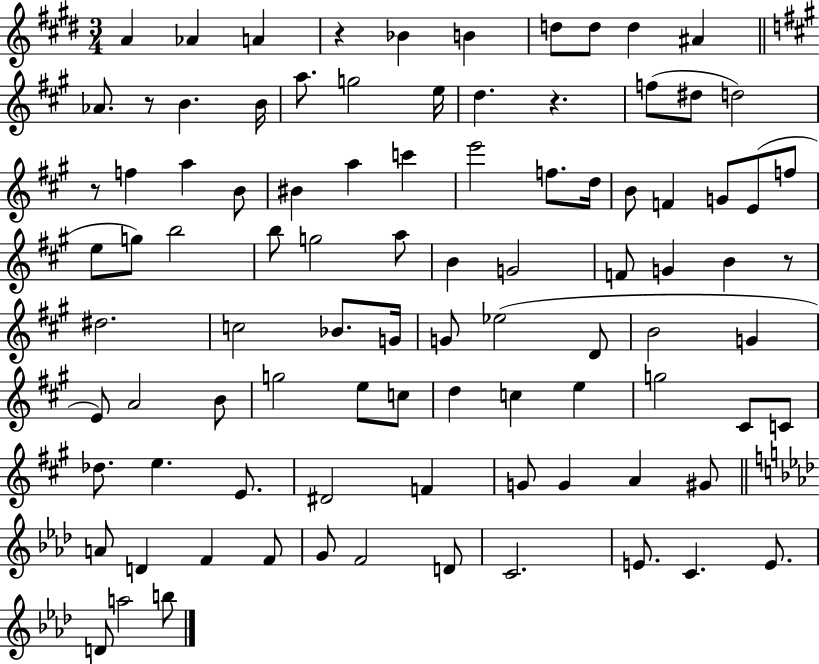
A4/q Ab4/q A4/q R/q Bb4/q B4/q D5/e D5/e D5/q A#4/q Ab4/e. R/e B4/q. B4/s A5/e. G5/h E5/s D5/q. R/q. F5/e D#5/e D5/h R/e F5/q A5/q B4/e B#4/q A5/q C6/q E6/h F5/e. D5/s B4/e F4/q G4/e E4/e F5/e E5/e G5/e B5/h B5/e G5/h A5/e B4/q G4/h F4/e G4/q B4/q R/e D#5/h. C5/h Bb4/e. G4/s G4/e Eb5/h D4/e B4/h G4/q E4/e A4/h B4/e G5/h E5/e C5/e D5/q C5/q E5/q G5/h C#4/e C4/e Db5/e. E5/q. E4/e. D#4/h F4/q G4/e G4/q A4/q G#4/e A4/e D4/q F4/q F4/e G4/e F4/h D4/e C4/h. E4/e. C4/q. E4/e. D4/e A5/h B5/e